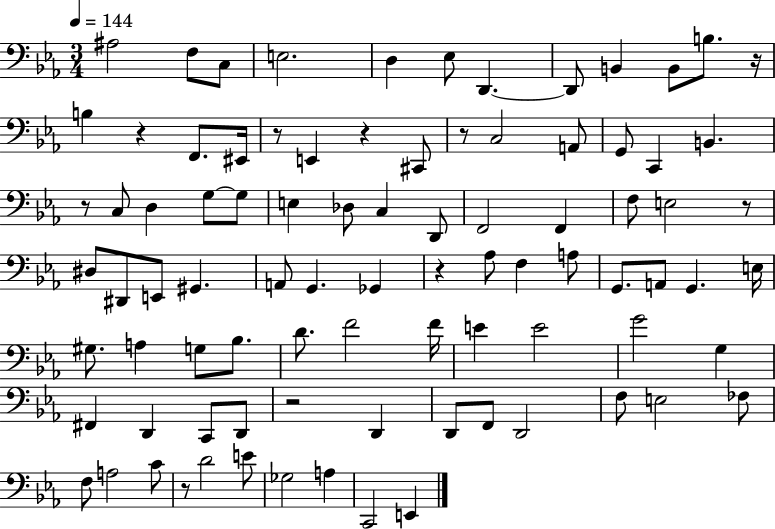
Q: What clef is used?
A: bass